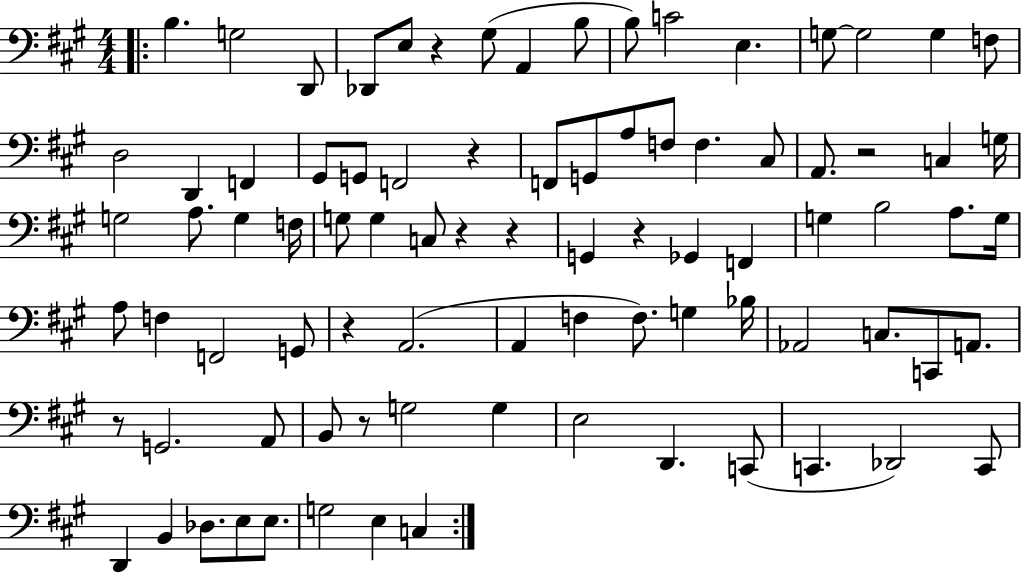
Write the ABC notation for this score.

X:1
T:
M:4/4
L:1/8
K:A clef=bass
|: B,3 =G,4 D,, | _D,, E, z2 (G, A,,2 B, | B,) =C4 E,3 | =G,- =G,4 =G,2 =F, |
D,4 D,,2 =F,,2 | G,, =G,, =F,,4 z2 | =F,, =G,, A, =F, =F,3 C, | A,,3/2 z4 =C,2 =G,/2 |
=G,4 A,3/2 =G,2 =F,/2 | =G, =G,2 =C, z2 z2 | =G,,2 z2 _G,,2 =F,,2 | =G,2 B,4 A,3/2 =G,/2 |
A, =F,2 =F,,4 =G,, | z2 (A,,6 | A,,2 =F,2 =F,3/2) =G,2 _B,/2 | _A,,4 =C,3/2 =C,, =A,,3/2 |
z =G,,6 A,, | B,, z =G,4 =G,2 | E,4 D,,3 (=C,, | =C,,3 _D,,4) =C,, |
D,,2 B,,2 _D,3/2 E, E,3/2 | =G,4 E,2 =C,2 :|